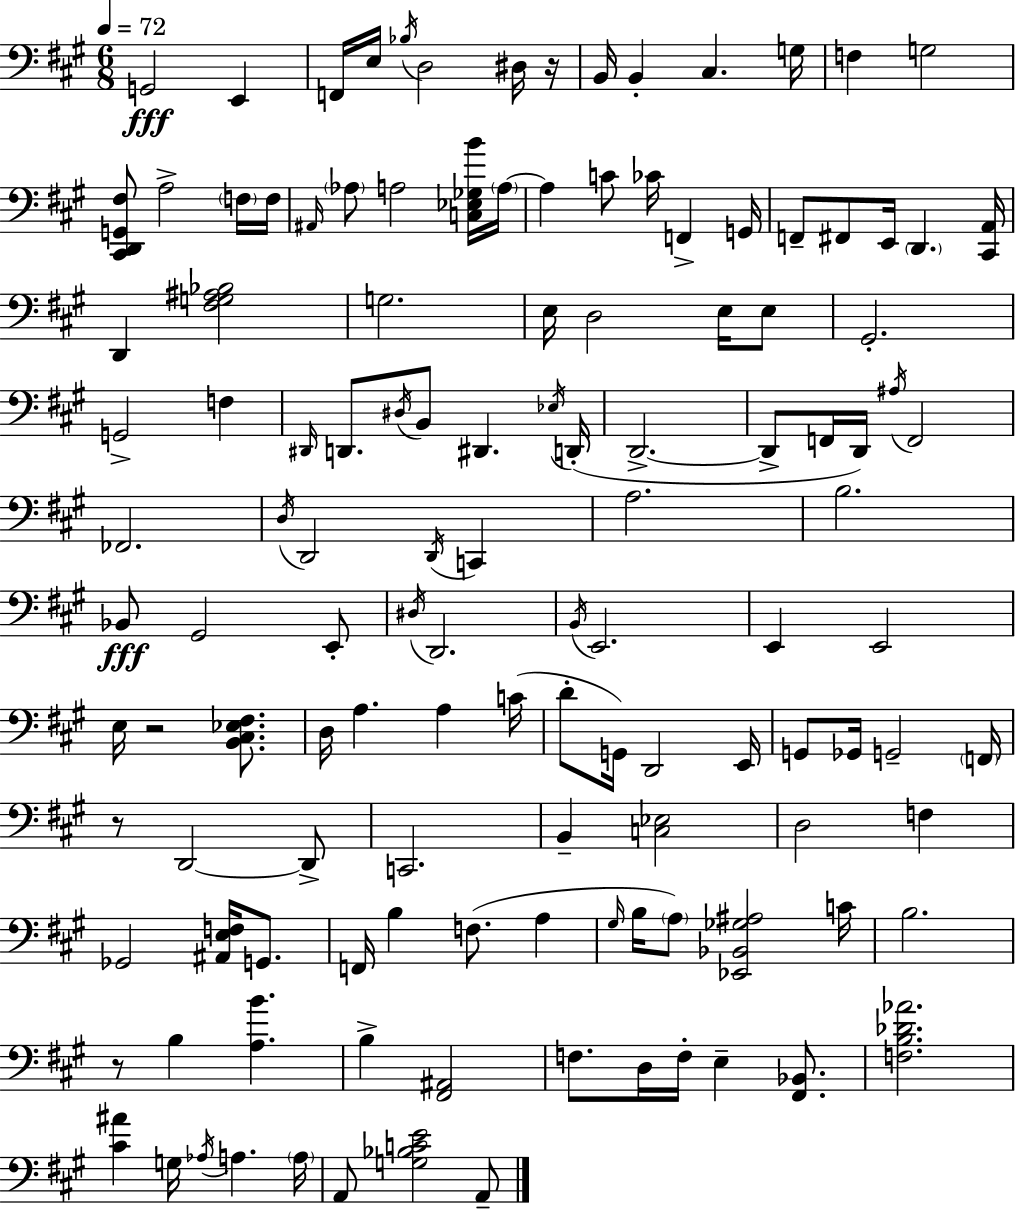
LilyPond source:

{
  \clef bass
  \numericTimeSignature
  \time 6/8
  \key a \major
  \tempo 4 = 72
  g,2\fff e,4 | f,16 e16 \acciaccatura { bes16 } d2 dis16 r16 | b,16 b,4-. cis4. g16 | f4 g2 | \break <cis, d, g, fis>8 a2-> \parenthesize f16 f16 | \grace { ais,16 } \parenthesize aes8 a2 <c ees ges b'>16 \parenthesize a16~ | a4 c'8 ces'16 f,4-> g,16 | f,8-- fis,8 e,16 \parenthesize d,4. <cis, a,>16 | \break d,4 <fis g ais bes>2 | g2. | e16 d2 e16 e8 | gis,2.-. | \break g,2-> f4 | \grace { dis,16 } d,8. \acciaccatura { dis16 } b,8 dis,4. \acciaccatura { ees16 }( d,16-. | d,2.->~ | d,8-> f,16 d,16) \acciaccatura { ais16 } f,2 | \break fes,2. | \acciaccatura { d16 } d,2 \acciaccatura { d,16 } c,4 | a2. | b2. | \break bes,8\fff gis,2 e,8-. | \acciaccatura { dis16 } d,2. | \acciaccatura { b,16 } e,2. | e,4 e,2 | \break e16 r2 <b, cis ees fis>8. | d16 a4. a4 c'16( | d'8-. g,16) d,2 e,16 | g,8 ges,16 g,2-- \parenthesize f,16 | \break r8 d,2~ d,8-> | c,2. | b,4-- <c ees>2 | d2 f4 | \break ges,2 <ais, e f>16 g,8. | f,16 b4 f8.( a4 | \grace { gis16 } b16 \parenthesize a8) <ees, bes, ges ais>2 c'16 | b2. | \break r8 b4 <a b'>4. | b4-> <fis, ais,>2 | f8. d16 f16-. e4-- <fis, bes,>8. | <f b des' aes'>2. | \break <cis' ais'>4 g16 \acciaccatura { aes16 } a4. \parenthesize a16 | a,8 <g bes c' e'>2 a,8-- | \bar "|."
}